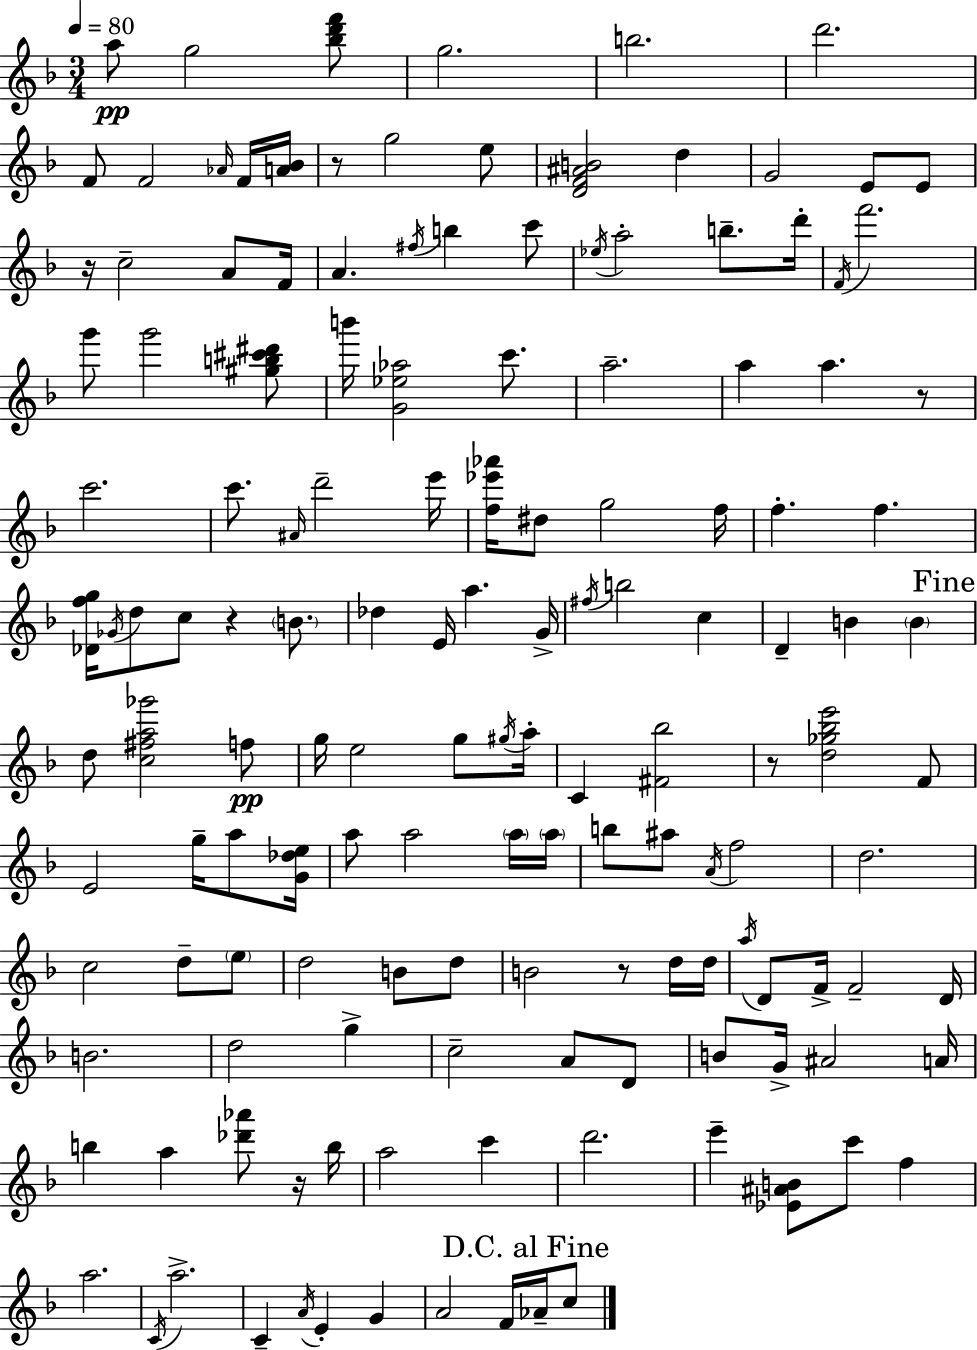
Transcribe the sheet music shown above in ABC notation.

X:1
T:
M:3/4
L:1/8
Q:1/4=80
K:Dm
!pp!a g4 [bd'f'] | g6 | =b6 | d'6 |
F F4 {_A/2} F/2 [=AB]/2 | z g4 e | [DF^A=B]4 d2 | G4 E E |
z/2 !tenuto!c4 A F/2 | A3 {/^f/2} =b2 c' | {/_e/2} .a4 !tenuto!=b3/2 .d'/2 | {/F/2} f'6 |
g' g'4 [^g=b^c'^d'] | =b'/2 [G_e_a]4 c'3/2 | !tenuto!a6 | a2 a3 z |
c'6 | c'3/2 {^A/2} !tenuto!d'4 e'/2 | [f_e'_a']/2 ^d g4 f/2 | .f3 f3 |
[_Dfg]/2 {/_G/2} =d c z2 =B3/2 | _d2 E/2 a3 !accent!G/2 | {/^f/2} =b4 c2 | !tenuto!D2 =B2 =B2 "^Fine"|
d [c^fa_g']4 !pp!=f | g/2 e4 g {/^g/2} .a/2 | C2 [^Fb]4 | z [d_gbe']4 F |
E4 !tenuto!g/2 a [G_de]/2 | a a4 a/2 a/2 | =b ^a {/=A/2} f4 | d6 |
c4 !tenuto!d e | d4 =B d | =B4 z d/2 d/2 | {/a/2} D !accent!F/2 !tenuto!F4 D/2 |
=B6 | d4 !accent!g2 | !tenuto!c4 A D | =B !accent!G/2 ^A4 =A/2 |
=b2 a2 [_d'_a'] z/2 =b/2 | a4 c'2 | d'6 | !tenuto!e'2 [_E^A=B] c' f2 |
a6 | {/C/2} !accent!a6 | !tenuto!C2 {/A/2} .E2 G2 | A4 F/2 !tenuto!_A/2 c "^D.C. al Fine"|]